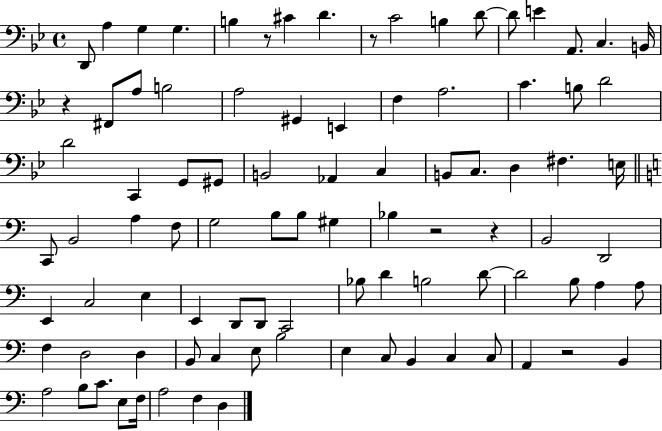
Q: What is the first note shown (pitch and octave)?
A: D2